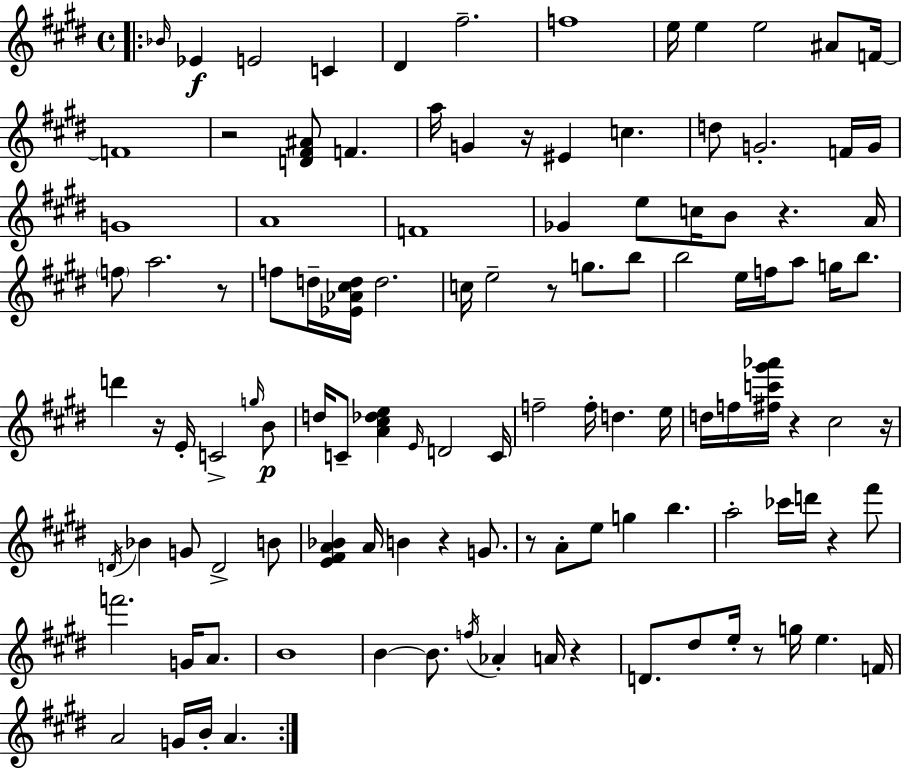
X:1
T:
M:C
L:1/8
K:E
|: {_B/2} !f!_E2 =E4 =C2 | D2 !tenuto!f6 | =f8 | e/2 e2 e4 ^A =F/2- |
=F8 | z4 [=DF^A] =F3 | a/2 =G2 z/2 ^E2 =c3 | =d .=G6 =F/2 =G/2 |
=G8 | A8 | =F8 | _G2 e =c/2 B z3 A/2 |
=f a6 z | =f !tenuto!=d/2 [_E_Ac=d]/2 =d6 | =c/2 !tenuto!e4 z =g3/2 b | b4 e/2 =f/2 a =g/2 b3/2 |
=d'2 z/2 .E/2 !accent!=C4 {=g/2} !p!B | =d/2 !tenuto!=C [A^c_de]2 {E/2} =D4 =C/2 | !tenuto!=f4 .=f/2 =d3 e/2 | =d/2 =f/2 [^f=c'g'_a']/2 z2 ^c4 z/2 |
{/=D/2} _B2 =G !accent!=D4 =B | [EFA_B]2 A/2 =B2 z2 =G3/2 | z .A e =g2 b3 | .a4 _c'/2 =d'/2 z2 f' |
=f'6 =G/2 A3/2 | B8 | B2- B3/2 {/=f/2} ._A2 =A/2 z2 | =D3/2 ^d .e/2 z =g/2 e3 =F/2 |
A4 =G/2 .B/2 A3 :|